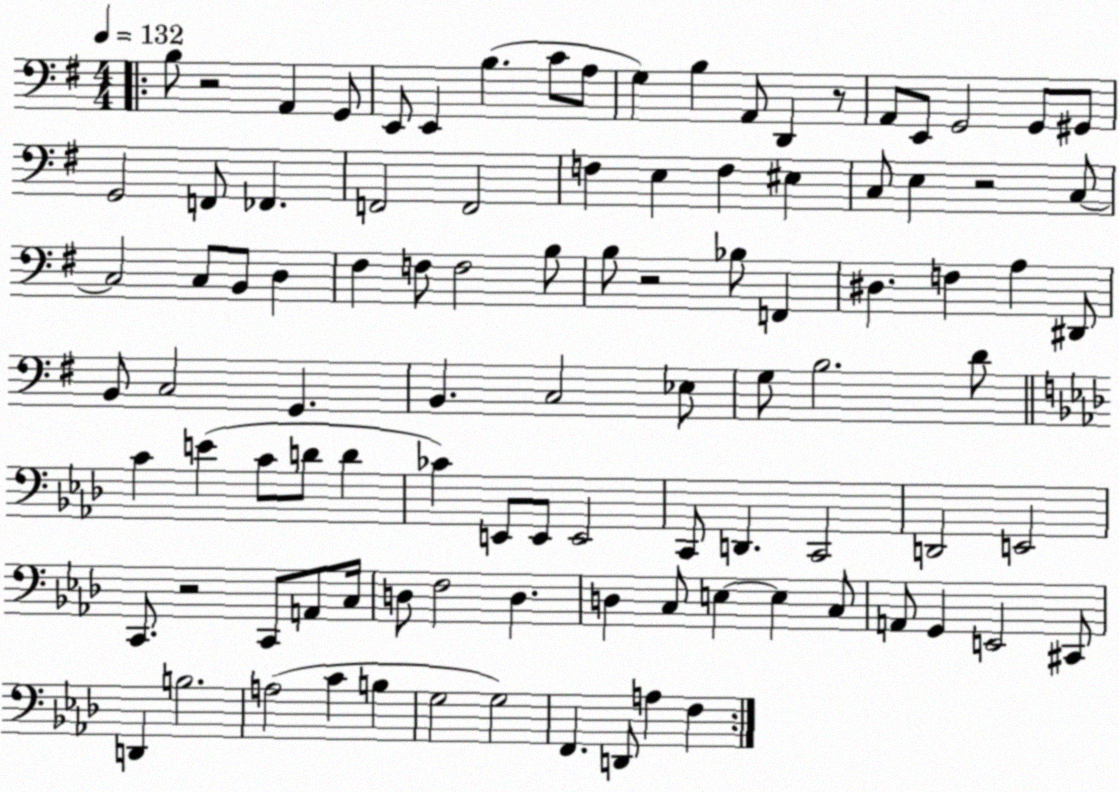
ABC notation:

X:1
T:
M:4/4
L:1/8
Q:1/4=132
K:G clef=bass
|: B, z4 A,,2 G,, | E,, E,,2 (B,3 C A, | G,2) B,2 A,, D,,2 z | A,, E,, G,,4 G,, ^G,, |
G,,4 =F,, _F,,3 | =F,,4 =F,,4 | =F,2 E,2 =F,2 ^E,2 | C, E,2 z4 C,- |
C,4 C, B,, D,2 | F,2 =F, =F,4 B, | B, z4 _B, =F,,2 | ^D,3 =F,2 A,2 ^D,, |
B,, C,4 G,,3 | B,,3 C,4 _E, | G, B,6 D ||
K:Ab clef=bass
C2 (=E2 C =D =D2 | _C2) =E,, =E,, =E,,4 | C,, =D,,3 C,,4 | =D,,4 =E,,4 |
C,,3/2 z4 C,, =A,, C,/2 | =D, F,4 =D,3 | =D,2 C, =E,2- =E,2 C, | =A,, G,,2 =E,,4 ^C,, |
=D,,2 =B,6 | (=A,4 C2 =B,2 | G,4 G,4) | F,,3 =D,, =A,2 F,2 :|